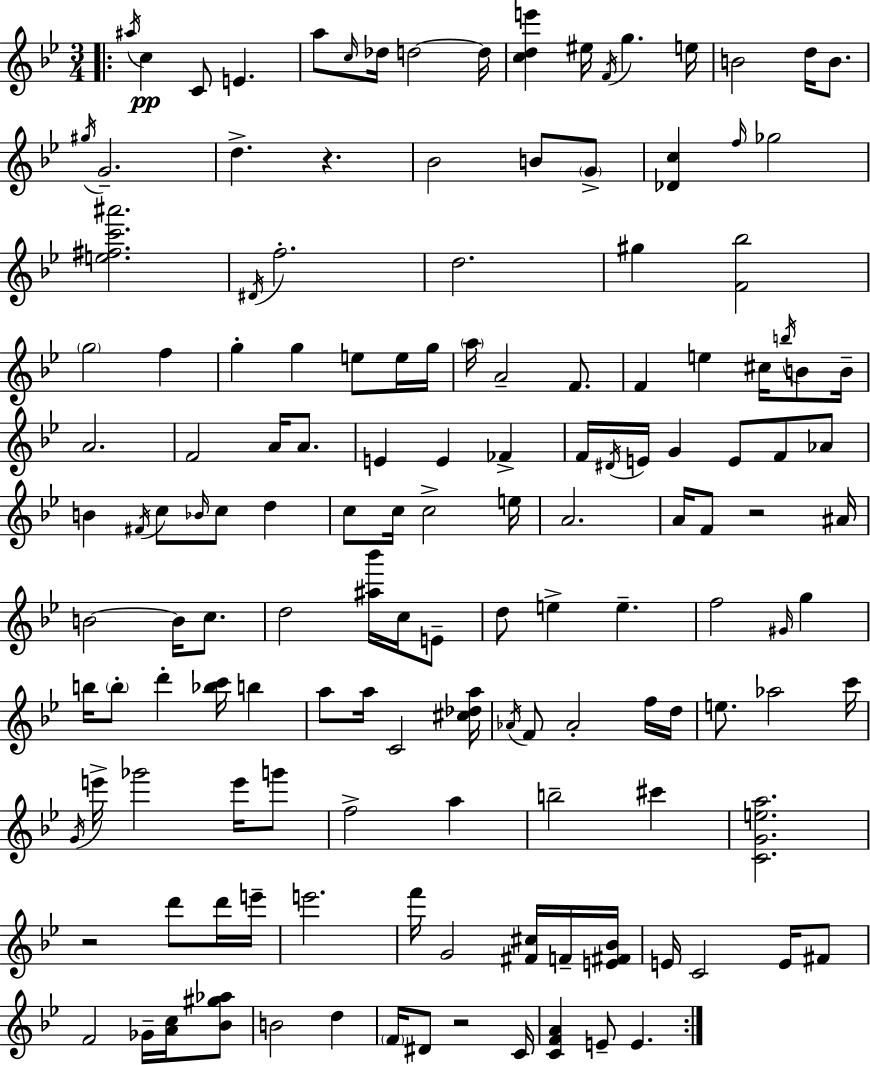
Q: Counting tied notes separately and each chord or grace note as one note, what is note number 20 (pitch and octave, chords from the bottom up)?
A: D5